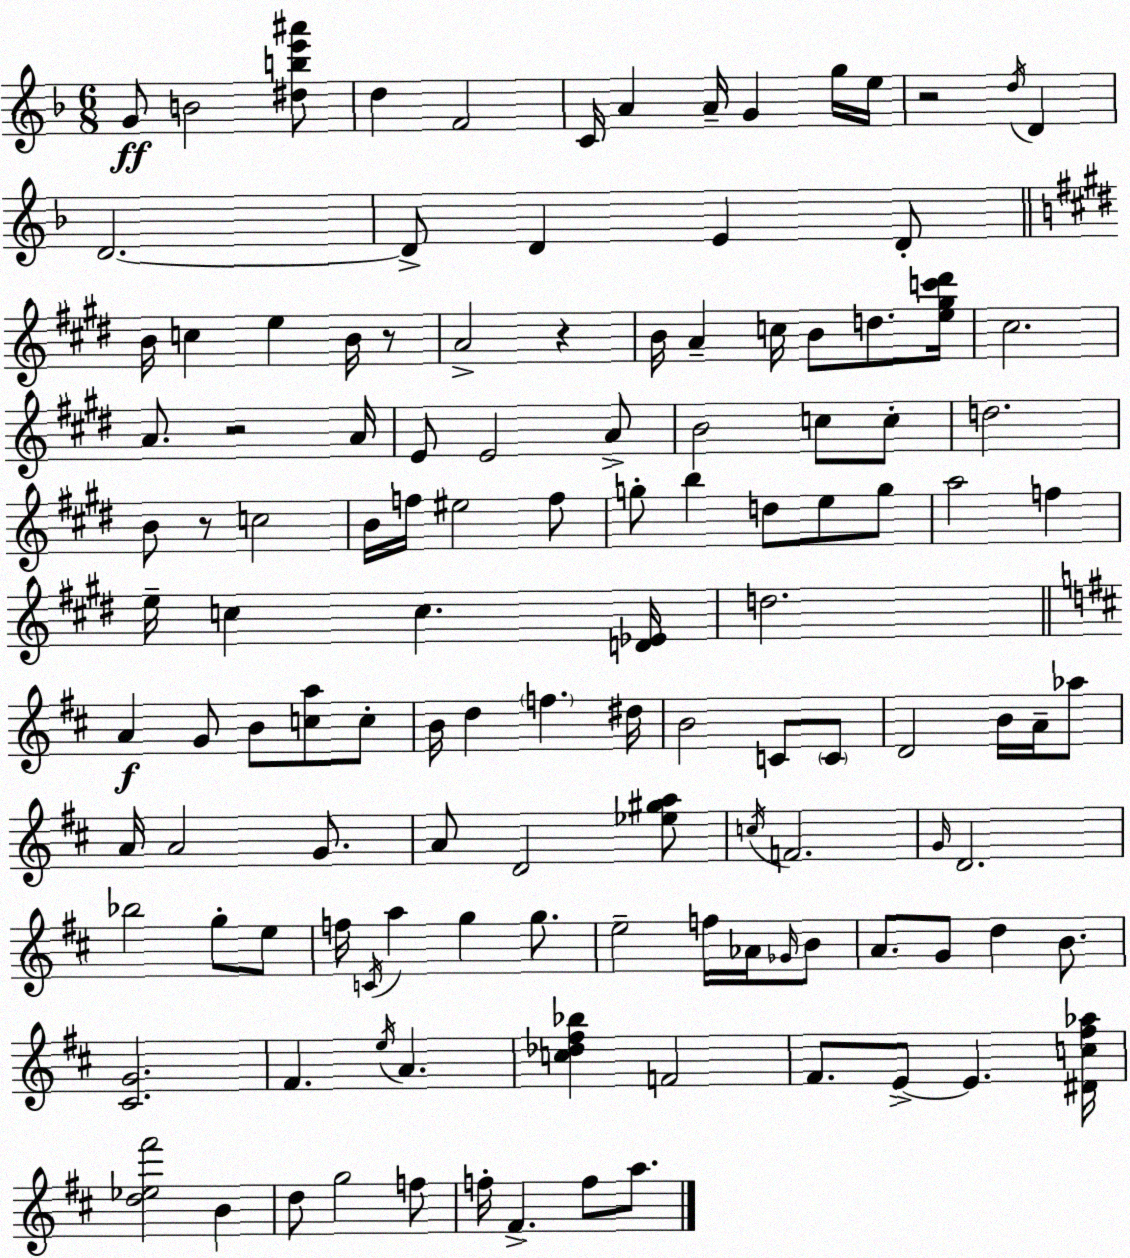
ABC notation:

X:1
T:
M:6/8
L:1/8
K:F
!ff!G =B4 [^d=be'^a'] | d2 F4 | C/2 A2 !tenuto!A/2 G2 g/2 e/2 | z4 {/d/2} D2 |
D6- | !accent!D D2 E2 .D ||
K:E
B/2 =c2 e2 B/2 z | !accent!A4 z2 | B/2 !tenuto!A2 =c/2 B =d3/2 [eg=c'^d']/2 | c6 |
A3/2 z4 A/2 | E E4 !accent!A | B4 =c .=c | =d6 |
B z =c4 | B/2 =f/2 ^e4 =f | .=g b2 =d e =g | a4 =f2 |
!tenuto!e/2 =c2 =c3 [=D_E]/2 | =d6 ||
K:Bm
!f!A2 G B [=ca] .=c | B/2 d2 =f3 ^d/2 | B4 =C =C | D4 B/2 !tenuto!A/2 _a |
A/2 A4 G3/2 | A D4 [_e^ga] | {/=c/2} =F6 | {G/2} D6 |
_b4 .g e | =f/2 {/=C/2} a2 g2 g3/2 | !tenuto!e4 =f/2 _A/2 {_G/2} B | A3/2 G d2 B3/2 |
[CG]6 | F3 {/e/2} A3 | [=c_df_b]2 =F4 | F3/2 !accent!E- E3 [^D=cf_a]/2 |
[d_ef']4 B2 | d g4 =f | .=f/2 !accent!^F3 =f a3/2 |]